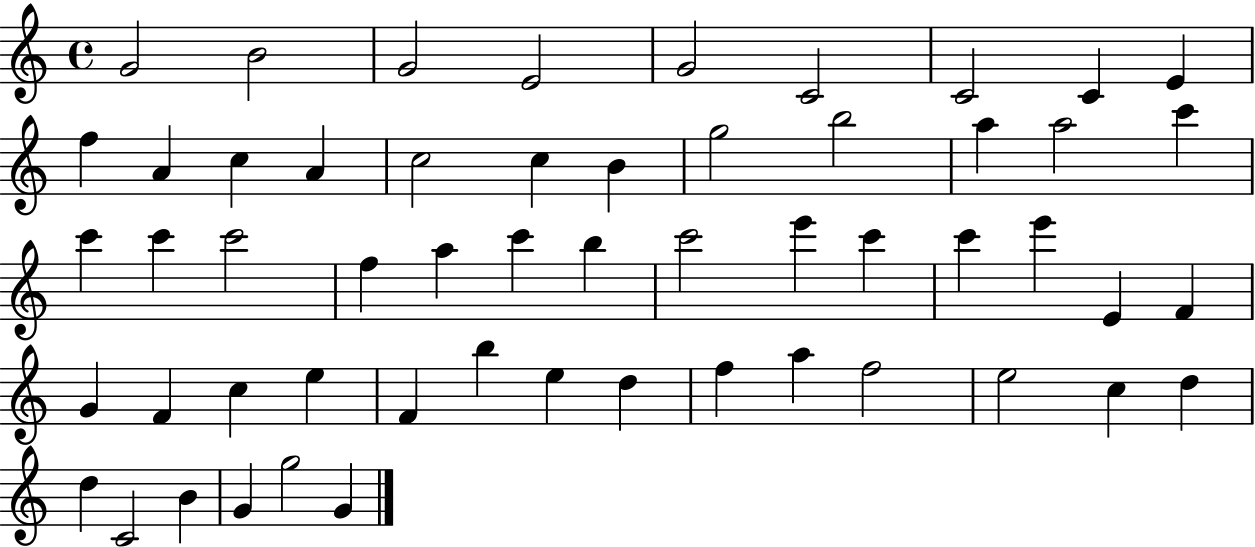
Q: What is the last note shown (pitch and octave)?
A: G4